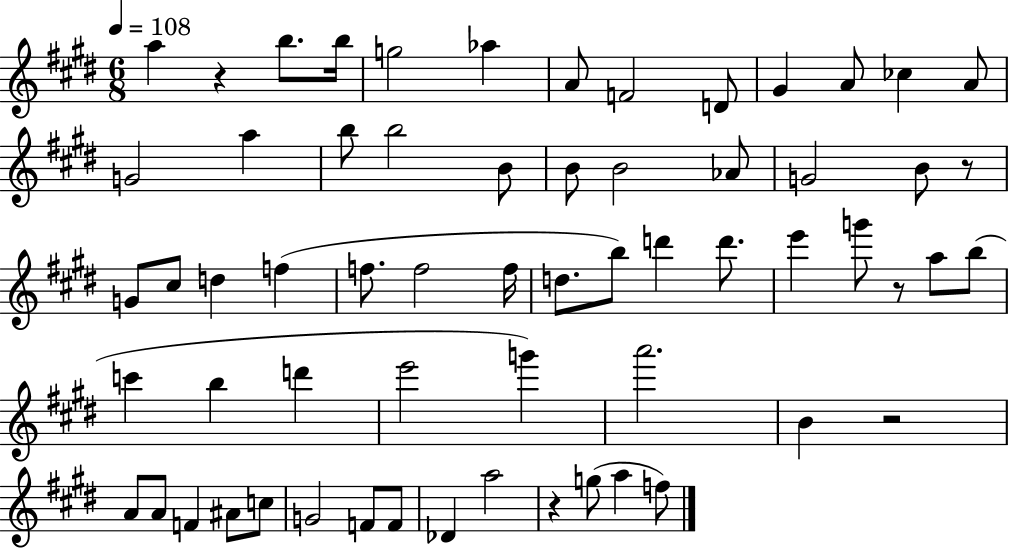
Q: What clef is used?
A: treble